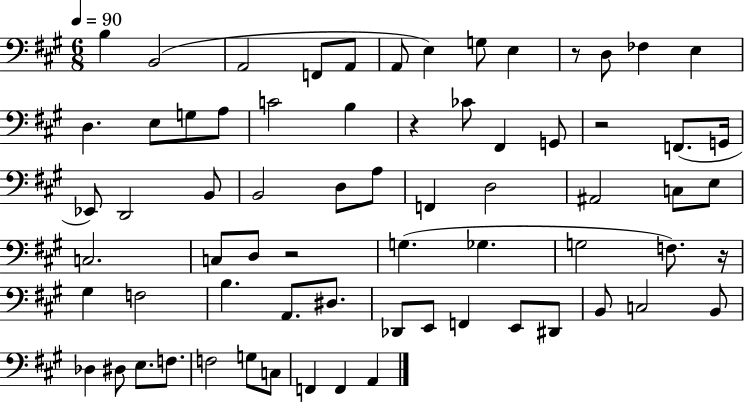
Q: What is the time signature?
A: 6/8